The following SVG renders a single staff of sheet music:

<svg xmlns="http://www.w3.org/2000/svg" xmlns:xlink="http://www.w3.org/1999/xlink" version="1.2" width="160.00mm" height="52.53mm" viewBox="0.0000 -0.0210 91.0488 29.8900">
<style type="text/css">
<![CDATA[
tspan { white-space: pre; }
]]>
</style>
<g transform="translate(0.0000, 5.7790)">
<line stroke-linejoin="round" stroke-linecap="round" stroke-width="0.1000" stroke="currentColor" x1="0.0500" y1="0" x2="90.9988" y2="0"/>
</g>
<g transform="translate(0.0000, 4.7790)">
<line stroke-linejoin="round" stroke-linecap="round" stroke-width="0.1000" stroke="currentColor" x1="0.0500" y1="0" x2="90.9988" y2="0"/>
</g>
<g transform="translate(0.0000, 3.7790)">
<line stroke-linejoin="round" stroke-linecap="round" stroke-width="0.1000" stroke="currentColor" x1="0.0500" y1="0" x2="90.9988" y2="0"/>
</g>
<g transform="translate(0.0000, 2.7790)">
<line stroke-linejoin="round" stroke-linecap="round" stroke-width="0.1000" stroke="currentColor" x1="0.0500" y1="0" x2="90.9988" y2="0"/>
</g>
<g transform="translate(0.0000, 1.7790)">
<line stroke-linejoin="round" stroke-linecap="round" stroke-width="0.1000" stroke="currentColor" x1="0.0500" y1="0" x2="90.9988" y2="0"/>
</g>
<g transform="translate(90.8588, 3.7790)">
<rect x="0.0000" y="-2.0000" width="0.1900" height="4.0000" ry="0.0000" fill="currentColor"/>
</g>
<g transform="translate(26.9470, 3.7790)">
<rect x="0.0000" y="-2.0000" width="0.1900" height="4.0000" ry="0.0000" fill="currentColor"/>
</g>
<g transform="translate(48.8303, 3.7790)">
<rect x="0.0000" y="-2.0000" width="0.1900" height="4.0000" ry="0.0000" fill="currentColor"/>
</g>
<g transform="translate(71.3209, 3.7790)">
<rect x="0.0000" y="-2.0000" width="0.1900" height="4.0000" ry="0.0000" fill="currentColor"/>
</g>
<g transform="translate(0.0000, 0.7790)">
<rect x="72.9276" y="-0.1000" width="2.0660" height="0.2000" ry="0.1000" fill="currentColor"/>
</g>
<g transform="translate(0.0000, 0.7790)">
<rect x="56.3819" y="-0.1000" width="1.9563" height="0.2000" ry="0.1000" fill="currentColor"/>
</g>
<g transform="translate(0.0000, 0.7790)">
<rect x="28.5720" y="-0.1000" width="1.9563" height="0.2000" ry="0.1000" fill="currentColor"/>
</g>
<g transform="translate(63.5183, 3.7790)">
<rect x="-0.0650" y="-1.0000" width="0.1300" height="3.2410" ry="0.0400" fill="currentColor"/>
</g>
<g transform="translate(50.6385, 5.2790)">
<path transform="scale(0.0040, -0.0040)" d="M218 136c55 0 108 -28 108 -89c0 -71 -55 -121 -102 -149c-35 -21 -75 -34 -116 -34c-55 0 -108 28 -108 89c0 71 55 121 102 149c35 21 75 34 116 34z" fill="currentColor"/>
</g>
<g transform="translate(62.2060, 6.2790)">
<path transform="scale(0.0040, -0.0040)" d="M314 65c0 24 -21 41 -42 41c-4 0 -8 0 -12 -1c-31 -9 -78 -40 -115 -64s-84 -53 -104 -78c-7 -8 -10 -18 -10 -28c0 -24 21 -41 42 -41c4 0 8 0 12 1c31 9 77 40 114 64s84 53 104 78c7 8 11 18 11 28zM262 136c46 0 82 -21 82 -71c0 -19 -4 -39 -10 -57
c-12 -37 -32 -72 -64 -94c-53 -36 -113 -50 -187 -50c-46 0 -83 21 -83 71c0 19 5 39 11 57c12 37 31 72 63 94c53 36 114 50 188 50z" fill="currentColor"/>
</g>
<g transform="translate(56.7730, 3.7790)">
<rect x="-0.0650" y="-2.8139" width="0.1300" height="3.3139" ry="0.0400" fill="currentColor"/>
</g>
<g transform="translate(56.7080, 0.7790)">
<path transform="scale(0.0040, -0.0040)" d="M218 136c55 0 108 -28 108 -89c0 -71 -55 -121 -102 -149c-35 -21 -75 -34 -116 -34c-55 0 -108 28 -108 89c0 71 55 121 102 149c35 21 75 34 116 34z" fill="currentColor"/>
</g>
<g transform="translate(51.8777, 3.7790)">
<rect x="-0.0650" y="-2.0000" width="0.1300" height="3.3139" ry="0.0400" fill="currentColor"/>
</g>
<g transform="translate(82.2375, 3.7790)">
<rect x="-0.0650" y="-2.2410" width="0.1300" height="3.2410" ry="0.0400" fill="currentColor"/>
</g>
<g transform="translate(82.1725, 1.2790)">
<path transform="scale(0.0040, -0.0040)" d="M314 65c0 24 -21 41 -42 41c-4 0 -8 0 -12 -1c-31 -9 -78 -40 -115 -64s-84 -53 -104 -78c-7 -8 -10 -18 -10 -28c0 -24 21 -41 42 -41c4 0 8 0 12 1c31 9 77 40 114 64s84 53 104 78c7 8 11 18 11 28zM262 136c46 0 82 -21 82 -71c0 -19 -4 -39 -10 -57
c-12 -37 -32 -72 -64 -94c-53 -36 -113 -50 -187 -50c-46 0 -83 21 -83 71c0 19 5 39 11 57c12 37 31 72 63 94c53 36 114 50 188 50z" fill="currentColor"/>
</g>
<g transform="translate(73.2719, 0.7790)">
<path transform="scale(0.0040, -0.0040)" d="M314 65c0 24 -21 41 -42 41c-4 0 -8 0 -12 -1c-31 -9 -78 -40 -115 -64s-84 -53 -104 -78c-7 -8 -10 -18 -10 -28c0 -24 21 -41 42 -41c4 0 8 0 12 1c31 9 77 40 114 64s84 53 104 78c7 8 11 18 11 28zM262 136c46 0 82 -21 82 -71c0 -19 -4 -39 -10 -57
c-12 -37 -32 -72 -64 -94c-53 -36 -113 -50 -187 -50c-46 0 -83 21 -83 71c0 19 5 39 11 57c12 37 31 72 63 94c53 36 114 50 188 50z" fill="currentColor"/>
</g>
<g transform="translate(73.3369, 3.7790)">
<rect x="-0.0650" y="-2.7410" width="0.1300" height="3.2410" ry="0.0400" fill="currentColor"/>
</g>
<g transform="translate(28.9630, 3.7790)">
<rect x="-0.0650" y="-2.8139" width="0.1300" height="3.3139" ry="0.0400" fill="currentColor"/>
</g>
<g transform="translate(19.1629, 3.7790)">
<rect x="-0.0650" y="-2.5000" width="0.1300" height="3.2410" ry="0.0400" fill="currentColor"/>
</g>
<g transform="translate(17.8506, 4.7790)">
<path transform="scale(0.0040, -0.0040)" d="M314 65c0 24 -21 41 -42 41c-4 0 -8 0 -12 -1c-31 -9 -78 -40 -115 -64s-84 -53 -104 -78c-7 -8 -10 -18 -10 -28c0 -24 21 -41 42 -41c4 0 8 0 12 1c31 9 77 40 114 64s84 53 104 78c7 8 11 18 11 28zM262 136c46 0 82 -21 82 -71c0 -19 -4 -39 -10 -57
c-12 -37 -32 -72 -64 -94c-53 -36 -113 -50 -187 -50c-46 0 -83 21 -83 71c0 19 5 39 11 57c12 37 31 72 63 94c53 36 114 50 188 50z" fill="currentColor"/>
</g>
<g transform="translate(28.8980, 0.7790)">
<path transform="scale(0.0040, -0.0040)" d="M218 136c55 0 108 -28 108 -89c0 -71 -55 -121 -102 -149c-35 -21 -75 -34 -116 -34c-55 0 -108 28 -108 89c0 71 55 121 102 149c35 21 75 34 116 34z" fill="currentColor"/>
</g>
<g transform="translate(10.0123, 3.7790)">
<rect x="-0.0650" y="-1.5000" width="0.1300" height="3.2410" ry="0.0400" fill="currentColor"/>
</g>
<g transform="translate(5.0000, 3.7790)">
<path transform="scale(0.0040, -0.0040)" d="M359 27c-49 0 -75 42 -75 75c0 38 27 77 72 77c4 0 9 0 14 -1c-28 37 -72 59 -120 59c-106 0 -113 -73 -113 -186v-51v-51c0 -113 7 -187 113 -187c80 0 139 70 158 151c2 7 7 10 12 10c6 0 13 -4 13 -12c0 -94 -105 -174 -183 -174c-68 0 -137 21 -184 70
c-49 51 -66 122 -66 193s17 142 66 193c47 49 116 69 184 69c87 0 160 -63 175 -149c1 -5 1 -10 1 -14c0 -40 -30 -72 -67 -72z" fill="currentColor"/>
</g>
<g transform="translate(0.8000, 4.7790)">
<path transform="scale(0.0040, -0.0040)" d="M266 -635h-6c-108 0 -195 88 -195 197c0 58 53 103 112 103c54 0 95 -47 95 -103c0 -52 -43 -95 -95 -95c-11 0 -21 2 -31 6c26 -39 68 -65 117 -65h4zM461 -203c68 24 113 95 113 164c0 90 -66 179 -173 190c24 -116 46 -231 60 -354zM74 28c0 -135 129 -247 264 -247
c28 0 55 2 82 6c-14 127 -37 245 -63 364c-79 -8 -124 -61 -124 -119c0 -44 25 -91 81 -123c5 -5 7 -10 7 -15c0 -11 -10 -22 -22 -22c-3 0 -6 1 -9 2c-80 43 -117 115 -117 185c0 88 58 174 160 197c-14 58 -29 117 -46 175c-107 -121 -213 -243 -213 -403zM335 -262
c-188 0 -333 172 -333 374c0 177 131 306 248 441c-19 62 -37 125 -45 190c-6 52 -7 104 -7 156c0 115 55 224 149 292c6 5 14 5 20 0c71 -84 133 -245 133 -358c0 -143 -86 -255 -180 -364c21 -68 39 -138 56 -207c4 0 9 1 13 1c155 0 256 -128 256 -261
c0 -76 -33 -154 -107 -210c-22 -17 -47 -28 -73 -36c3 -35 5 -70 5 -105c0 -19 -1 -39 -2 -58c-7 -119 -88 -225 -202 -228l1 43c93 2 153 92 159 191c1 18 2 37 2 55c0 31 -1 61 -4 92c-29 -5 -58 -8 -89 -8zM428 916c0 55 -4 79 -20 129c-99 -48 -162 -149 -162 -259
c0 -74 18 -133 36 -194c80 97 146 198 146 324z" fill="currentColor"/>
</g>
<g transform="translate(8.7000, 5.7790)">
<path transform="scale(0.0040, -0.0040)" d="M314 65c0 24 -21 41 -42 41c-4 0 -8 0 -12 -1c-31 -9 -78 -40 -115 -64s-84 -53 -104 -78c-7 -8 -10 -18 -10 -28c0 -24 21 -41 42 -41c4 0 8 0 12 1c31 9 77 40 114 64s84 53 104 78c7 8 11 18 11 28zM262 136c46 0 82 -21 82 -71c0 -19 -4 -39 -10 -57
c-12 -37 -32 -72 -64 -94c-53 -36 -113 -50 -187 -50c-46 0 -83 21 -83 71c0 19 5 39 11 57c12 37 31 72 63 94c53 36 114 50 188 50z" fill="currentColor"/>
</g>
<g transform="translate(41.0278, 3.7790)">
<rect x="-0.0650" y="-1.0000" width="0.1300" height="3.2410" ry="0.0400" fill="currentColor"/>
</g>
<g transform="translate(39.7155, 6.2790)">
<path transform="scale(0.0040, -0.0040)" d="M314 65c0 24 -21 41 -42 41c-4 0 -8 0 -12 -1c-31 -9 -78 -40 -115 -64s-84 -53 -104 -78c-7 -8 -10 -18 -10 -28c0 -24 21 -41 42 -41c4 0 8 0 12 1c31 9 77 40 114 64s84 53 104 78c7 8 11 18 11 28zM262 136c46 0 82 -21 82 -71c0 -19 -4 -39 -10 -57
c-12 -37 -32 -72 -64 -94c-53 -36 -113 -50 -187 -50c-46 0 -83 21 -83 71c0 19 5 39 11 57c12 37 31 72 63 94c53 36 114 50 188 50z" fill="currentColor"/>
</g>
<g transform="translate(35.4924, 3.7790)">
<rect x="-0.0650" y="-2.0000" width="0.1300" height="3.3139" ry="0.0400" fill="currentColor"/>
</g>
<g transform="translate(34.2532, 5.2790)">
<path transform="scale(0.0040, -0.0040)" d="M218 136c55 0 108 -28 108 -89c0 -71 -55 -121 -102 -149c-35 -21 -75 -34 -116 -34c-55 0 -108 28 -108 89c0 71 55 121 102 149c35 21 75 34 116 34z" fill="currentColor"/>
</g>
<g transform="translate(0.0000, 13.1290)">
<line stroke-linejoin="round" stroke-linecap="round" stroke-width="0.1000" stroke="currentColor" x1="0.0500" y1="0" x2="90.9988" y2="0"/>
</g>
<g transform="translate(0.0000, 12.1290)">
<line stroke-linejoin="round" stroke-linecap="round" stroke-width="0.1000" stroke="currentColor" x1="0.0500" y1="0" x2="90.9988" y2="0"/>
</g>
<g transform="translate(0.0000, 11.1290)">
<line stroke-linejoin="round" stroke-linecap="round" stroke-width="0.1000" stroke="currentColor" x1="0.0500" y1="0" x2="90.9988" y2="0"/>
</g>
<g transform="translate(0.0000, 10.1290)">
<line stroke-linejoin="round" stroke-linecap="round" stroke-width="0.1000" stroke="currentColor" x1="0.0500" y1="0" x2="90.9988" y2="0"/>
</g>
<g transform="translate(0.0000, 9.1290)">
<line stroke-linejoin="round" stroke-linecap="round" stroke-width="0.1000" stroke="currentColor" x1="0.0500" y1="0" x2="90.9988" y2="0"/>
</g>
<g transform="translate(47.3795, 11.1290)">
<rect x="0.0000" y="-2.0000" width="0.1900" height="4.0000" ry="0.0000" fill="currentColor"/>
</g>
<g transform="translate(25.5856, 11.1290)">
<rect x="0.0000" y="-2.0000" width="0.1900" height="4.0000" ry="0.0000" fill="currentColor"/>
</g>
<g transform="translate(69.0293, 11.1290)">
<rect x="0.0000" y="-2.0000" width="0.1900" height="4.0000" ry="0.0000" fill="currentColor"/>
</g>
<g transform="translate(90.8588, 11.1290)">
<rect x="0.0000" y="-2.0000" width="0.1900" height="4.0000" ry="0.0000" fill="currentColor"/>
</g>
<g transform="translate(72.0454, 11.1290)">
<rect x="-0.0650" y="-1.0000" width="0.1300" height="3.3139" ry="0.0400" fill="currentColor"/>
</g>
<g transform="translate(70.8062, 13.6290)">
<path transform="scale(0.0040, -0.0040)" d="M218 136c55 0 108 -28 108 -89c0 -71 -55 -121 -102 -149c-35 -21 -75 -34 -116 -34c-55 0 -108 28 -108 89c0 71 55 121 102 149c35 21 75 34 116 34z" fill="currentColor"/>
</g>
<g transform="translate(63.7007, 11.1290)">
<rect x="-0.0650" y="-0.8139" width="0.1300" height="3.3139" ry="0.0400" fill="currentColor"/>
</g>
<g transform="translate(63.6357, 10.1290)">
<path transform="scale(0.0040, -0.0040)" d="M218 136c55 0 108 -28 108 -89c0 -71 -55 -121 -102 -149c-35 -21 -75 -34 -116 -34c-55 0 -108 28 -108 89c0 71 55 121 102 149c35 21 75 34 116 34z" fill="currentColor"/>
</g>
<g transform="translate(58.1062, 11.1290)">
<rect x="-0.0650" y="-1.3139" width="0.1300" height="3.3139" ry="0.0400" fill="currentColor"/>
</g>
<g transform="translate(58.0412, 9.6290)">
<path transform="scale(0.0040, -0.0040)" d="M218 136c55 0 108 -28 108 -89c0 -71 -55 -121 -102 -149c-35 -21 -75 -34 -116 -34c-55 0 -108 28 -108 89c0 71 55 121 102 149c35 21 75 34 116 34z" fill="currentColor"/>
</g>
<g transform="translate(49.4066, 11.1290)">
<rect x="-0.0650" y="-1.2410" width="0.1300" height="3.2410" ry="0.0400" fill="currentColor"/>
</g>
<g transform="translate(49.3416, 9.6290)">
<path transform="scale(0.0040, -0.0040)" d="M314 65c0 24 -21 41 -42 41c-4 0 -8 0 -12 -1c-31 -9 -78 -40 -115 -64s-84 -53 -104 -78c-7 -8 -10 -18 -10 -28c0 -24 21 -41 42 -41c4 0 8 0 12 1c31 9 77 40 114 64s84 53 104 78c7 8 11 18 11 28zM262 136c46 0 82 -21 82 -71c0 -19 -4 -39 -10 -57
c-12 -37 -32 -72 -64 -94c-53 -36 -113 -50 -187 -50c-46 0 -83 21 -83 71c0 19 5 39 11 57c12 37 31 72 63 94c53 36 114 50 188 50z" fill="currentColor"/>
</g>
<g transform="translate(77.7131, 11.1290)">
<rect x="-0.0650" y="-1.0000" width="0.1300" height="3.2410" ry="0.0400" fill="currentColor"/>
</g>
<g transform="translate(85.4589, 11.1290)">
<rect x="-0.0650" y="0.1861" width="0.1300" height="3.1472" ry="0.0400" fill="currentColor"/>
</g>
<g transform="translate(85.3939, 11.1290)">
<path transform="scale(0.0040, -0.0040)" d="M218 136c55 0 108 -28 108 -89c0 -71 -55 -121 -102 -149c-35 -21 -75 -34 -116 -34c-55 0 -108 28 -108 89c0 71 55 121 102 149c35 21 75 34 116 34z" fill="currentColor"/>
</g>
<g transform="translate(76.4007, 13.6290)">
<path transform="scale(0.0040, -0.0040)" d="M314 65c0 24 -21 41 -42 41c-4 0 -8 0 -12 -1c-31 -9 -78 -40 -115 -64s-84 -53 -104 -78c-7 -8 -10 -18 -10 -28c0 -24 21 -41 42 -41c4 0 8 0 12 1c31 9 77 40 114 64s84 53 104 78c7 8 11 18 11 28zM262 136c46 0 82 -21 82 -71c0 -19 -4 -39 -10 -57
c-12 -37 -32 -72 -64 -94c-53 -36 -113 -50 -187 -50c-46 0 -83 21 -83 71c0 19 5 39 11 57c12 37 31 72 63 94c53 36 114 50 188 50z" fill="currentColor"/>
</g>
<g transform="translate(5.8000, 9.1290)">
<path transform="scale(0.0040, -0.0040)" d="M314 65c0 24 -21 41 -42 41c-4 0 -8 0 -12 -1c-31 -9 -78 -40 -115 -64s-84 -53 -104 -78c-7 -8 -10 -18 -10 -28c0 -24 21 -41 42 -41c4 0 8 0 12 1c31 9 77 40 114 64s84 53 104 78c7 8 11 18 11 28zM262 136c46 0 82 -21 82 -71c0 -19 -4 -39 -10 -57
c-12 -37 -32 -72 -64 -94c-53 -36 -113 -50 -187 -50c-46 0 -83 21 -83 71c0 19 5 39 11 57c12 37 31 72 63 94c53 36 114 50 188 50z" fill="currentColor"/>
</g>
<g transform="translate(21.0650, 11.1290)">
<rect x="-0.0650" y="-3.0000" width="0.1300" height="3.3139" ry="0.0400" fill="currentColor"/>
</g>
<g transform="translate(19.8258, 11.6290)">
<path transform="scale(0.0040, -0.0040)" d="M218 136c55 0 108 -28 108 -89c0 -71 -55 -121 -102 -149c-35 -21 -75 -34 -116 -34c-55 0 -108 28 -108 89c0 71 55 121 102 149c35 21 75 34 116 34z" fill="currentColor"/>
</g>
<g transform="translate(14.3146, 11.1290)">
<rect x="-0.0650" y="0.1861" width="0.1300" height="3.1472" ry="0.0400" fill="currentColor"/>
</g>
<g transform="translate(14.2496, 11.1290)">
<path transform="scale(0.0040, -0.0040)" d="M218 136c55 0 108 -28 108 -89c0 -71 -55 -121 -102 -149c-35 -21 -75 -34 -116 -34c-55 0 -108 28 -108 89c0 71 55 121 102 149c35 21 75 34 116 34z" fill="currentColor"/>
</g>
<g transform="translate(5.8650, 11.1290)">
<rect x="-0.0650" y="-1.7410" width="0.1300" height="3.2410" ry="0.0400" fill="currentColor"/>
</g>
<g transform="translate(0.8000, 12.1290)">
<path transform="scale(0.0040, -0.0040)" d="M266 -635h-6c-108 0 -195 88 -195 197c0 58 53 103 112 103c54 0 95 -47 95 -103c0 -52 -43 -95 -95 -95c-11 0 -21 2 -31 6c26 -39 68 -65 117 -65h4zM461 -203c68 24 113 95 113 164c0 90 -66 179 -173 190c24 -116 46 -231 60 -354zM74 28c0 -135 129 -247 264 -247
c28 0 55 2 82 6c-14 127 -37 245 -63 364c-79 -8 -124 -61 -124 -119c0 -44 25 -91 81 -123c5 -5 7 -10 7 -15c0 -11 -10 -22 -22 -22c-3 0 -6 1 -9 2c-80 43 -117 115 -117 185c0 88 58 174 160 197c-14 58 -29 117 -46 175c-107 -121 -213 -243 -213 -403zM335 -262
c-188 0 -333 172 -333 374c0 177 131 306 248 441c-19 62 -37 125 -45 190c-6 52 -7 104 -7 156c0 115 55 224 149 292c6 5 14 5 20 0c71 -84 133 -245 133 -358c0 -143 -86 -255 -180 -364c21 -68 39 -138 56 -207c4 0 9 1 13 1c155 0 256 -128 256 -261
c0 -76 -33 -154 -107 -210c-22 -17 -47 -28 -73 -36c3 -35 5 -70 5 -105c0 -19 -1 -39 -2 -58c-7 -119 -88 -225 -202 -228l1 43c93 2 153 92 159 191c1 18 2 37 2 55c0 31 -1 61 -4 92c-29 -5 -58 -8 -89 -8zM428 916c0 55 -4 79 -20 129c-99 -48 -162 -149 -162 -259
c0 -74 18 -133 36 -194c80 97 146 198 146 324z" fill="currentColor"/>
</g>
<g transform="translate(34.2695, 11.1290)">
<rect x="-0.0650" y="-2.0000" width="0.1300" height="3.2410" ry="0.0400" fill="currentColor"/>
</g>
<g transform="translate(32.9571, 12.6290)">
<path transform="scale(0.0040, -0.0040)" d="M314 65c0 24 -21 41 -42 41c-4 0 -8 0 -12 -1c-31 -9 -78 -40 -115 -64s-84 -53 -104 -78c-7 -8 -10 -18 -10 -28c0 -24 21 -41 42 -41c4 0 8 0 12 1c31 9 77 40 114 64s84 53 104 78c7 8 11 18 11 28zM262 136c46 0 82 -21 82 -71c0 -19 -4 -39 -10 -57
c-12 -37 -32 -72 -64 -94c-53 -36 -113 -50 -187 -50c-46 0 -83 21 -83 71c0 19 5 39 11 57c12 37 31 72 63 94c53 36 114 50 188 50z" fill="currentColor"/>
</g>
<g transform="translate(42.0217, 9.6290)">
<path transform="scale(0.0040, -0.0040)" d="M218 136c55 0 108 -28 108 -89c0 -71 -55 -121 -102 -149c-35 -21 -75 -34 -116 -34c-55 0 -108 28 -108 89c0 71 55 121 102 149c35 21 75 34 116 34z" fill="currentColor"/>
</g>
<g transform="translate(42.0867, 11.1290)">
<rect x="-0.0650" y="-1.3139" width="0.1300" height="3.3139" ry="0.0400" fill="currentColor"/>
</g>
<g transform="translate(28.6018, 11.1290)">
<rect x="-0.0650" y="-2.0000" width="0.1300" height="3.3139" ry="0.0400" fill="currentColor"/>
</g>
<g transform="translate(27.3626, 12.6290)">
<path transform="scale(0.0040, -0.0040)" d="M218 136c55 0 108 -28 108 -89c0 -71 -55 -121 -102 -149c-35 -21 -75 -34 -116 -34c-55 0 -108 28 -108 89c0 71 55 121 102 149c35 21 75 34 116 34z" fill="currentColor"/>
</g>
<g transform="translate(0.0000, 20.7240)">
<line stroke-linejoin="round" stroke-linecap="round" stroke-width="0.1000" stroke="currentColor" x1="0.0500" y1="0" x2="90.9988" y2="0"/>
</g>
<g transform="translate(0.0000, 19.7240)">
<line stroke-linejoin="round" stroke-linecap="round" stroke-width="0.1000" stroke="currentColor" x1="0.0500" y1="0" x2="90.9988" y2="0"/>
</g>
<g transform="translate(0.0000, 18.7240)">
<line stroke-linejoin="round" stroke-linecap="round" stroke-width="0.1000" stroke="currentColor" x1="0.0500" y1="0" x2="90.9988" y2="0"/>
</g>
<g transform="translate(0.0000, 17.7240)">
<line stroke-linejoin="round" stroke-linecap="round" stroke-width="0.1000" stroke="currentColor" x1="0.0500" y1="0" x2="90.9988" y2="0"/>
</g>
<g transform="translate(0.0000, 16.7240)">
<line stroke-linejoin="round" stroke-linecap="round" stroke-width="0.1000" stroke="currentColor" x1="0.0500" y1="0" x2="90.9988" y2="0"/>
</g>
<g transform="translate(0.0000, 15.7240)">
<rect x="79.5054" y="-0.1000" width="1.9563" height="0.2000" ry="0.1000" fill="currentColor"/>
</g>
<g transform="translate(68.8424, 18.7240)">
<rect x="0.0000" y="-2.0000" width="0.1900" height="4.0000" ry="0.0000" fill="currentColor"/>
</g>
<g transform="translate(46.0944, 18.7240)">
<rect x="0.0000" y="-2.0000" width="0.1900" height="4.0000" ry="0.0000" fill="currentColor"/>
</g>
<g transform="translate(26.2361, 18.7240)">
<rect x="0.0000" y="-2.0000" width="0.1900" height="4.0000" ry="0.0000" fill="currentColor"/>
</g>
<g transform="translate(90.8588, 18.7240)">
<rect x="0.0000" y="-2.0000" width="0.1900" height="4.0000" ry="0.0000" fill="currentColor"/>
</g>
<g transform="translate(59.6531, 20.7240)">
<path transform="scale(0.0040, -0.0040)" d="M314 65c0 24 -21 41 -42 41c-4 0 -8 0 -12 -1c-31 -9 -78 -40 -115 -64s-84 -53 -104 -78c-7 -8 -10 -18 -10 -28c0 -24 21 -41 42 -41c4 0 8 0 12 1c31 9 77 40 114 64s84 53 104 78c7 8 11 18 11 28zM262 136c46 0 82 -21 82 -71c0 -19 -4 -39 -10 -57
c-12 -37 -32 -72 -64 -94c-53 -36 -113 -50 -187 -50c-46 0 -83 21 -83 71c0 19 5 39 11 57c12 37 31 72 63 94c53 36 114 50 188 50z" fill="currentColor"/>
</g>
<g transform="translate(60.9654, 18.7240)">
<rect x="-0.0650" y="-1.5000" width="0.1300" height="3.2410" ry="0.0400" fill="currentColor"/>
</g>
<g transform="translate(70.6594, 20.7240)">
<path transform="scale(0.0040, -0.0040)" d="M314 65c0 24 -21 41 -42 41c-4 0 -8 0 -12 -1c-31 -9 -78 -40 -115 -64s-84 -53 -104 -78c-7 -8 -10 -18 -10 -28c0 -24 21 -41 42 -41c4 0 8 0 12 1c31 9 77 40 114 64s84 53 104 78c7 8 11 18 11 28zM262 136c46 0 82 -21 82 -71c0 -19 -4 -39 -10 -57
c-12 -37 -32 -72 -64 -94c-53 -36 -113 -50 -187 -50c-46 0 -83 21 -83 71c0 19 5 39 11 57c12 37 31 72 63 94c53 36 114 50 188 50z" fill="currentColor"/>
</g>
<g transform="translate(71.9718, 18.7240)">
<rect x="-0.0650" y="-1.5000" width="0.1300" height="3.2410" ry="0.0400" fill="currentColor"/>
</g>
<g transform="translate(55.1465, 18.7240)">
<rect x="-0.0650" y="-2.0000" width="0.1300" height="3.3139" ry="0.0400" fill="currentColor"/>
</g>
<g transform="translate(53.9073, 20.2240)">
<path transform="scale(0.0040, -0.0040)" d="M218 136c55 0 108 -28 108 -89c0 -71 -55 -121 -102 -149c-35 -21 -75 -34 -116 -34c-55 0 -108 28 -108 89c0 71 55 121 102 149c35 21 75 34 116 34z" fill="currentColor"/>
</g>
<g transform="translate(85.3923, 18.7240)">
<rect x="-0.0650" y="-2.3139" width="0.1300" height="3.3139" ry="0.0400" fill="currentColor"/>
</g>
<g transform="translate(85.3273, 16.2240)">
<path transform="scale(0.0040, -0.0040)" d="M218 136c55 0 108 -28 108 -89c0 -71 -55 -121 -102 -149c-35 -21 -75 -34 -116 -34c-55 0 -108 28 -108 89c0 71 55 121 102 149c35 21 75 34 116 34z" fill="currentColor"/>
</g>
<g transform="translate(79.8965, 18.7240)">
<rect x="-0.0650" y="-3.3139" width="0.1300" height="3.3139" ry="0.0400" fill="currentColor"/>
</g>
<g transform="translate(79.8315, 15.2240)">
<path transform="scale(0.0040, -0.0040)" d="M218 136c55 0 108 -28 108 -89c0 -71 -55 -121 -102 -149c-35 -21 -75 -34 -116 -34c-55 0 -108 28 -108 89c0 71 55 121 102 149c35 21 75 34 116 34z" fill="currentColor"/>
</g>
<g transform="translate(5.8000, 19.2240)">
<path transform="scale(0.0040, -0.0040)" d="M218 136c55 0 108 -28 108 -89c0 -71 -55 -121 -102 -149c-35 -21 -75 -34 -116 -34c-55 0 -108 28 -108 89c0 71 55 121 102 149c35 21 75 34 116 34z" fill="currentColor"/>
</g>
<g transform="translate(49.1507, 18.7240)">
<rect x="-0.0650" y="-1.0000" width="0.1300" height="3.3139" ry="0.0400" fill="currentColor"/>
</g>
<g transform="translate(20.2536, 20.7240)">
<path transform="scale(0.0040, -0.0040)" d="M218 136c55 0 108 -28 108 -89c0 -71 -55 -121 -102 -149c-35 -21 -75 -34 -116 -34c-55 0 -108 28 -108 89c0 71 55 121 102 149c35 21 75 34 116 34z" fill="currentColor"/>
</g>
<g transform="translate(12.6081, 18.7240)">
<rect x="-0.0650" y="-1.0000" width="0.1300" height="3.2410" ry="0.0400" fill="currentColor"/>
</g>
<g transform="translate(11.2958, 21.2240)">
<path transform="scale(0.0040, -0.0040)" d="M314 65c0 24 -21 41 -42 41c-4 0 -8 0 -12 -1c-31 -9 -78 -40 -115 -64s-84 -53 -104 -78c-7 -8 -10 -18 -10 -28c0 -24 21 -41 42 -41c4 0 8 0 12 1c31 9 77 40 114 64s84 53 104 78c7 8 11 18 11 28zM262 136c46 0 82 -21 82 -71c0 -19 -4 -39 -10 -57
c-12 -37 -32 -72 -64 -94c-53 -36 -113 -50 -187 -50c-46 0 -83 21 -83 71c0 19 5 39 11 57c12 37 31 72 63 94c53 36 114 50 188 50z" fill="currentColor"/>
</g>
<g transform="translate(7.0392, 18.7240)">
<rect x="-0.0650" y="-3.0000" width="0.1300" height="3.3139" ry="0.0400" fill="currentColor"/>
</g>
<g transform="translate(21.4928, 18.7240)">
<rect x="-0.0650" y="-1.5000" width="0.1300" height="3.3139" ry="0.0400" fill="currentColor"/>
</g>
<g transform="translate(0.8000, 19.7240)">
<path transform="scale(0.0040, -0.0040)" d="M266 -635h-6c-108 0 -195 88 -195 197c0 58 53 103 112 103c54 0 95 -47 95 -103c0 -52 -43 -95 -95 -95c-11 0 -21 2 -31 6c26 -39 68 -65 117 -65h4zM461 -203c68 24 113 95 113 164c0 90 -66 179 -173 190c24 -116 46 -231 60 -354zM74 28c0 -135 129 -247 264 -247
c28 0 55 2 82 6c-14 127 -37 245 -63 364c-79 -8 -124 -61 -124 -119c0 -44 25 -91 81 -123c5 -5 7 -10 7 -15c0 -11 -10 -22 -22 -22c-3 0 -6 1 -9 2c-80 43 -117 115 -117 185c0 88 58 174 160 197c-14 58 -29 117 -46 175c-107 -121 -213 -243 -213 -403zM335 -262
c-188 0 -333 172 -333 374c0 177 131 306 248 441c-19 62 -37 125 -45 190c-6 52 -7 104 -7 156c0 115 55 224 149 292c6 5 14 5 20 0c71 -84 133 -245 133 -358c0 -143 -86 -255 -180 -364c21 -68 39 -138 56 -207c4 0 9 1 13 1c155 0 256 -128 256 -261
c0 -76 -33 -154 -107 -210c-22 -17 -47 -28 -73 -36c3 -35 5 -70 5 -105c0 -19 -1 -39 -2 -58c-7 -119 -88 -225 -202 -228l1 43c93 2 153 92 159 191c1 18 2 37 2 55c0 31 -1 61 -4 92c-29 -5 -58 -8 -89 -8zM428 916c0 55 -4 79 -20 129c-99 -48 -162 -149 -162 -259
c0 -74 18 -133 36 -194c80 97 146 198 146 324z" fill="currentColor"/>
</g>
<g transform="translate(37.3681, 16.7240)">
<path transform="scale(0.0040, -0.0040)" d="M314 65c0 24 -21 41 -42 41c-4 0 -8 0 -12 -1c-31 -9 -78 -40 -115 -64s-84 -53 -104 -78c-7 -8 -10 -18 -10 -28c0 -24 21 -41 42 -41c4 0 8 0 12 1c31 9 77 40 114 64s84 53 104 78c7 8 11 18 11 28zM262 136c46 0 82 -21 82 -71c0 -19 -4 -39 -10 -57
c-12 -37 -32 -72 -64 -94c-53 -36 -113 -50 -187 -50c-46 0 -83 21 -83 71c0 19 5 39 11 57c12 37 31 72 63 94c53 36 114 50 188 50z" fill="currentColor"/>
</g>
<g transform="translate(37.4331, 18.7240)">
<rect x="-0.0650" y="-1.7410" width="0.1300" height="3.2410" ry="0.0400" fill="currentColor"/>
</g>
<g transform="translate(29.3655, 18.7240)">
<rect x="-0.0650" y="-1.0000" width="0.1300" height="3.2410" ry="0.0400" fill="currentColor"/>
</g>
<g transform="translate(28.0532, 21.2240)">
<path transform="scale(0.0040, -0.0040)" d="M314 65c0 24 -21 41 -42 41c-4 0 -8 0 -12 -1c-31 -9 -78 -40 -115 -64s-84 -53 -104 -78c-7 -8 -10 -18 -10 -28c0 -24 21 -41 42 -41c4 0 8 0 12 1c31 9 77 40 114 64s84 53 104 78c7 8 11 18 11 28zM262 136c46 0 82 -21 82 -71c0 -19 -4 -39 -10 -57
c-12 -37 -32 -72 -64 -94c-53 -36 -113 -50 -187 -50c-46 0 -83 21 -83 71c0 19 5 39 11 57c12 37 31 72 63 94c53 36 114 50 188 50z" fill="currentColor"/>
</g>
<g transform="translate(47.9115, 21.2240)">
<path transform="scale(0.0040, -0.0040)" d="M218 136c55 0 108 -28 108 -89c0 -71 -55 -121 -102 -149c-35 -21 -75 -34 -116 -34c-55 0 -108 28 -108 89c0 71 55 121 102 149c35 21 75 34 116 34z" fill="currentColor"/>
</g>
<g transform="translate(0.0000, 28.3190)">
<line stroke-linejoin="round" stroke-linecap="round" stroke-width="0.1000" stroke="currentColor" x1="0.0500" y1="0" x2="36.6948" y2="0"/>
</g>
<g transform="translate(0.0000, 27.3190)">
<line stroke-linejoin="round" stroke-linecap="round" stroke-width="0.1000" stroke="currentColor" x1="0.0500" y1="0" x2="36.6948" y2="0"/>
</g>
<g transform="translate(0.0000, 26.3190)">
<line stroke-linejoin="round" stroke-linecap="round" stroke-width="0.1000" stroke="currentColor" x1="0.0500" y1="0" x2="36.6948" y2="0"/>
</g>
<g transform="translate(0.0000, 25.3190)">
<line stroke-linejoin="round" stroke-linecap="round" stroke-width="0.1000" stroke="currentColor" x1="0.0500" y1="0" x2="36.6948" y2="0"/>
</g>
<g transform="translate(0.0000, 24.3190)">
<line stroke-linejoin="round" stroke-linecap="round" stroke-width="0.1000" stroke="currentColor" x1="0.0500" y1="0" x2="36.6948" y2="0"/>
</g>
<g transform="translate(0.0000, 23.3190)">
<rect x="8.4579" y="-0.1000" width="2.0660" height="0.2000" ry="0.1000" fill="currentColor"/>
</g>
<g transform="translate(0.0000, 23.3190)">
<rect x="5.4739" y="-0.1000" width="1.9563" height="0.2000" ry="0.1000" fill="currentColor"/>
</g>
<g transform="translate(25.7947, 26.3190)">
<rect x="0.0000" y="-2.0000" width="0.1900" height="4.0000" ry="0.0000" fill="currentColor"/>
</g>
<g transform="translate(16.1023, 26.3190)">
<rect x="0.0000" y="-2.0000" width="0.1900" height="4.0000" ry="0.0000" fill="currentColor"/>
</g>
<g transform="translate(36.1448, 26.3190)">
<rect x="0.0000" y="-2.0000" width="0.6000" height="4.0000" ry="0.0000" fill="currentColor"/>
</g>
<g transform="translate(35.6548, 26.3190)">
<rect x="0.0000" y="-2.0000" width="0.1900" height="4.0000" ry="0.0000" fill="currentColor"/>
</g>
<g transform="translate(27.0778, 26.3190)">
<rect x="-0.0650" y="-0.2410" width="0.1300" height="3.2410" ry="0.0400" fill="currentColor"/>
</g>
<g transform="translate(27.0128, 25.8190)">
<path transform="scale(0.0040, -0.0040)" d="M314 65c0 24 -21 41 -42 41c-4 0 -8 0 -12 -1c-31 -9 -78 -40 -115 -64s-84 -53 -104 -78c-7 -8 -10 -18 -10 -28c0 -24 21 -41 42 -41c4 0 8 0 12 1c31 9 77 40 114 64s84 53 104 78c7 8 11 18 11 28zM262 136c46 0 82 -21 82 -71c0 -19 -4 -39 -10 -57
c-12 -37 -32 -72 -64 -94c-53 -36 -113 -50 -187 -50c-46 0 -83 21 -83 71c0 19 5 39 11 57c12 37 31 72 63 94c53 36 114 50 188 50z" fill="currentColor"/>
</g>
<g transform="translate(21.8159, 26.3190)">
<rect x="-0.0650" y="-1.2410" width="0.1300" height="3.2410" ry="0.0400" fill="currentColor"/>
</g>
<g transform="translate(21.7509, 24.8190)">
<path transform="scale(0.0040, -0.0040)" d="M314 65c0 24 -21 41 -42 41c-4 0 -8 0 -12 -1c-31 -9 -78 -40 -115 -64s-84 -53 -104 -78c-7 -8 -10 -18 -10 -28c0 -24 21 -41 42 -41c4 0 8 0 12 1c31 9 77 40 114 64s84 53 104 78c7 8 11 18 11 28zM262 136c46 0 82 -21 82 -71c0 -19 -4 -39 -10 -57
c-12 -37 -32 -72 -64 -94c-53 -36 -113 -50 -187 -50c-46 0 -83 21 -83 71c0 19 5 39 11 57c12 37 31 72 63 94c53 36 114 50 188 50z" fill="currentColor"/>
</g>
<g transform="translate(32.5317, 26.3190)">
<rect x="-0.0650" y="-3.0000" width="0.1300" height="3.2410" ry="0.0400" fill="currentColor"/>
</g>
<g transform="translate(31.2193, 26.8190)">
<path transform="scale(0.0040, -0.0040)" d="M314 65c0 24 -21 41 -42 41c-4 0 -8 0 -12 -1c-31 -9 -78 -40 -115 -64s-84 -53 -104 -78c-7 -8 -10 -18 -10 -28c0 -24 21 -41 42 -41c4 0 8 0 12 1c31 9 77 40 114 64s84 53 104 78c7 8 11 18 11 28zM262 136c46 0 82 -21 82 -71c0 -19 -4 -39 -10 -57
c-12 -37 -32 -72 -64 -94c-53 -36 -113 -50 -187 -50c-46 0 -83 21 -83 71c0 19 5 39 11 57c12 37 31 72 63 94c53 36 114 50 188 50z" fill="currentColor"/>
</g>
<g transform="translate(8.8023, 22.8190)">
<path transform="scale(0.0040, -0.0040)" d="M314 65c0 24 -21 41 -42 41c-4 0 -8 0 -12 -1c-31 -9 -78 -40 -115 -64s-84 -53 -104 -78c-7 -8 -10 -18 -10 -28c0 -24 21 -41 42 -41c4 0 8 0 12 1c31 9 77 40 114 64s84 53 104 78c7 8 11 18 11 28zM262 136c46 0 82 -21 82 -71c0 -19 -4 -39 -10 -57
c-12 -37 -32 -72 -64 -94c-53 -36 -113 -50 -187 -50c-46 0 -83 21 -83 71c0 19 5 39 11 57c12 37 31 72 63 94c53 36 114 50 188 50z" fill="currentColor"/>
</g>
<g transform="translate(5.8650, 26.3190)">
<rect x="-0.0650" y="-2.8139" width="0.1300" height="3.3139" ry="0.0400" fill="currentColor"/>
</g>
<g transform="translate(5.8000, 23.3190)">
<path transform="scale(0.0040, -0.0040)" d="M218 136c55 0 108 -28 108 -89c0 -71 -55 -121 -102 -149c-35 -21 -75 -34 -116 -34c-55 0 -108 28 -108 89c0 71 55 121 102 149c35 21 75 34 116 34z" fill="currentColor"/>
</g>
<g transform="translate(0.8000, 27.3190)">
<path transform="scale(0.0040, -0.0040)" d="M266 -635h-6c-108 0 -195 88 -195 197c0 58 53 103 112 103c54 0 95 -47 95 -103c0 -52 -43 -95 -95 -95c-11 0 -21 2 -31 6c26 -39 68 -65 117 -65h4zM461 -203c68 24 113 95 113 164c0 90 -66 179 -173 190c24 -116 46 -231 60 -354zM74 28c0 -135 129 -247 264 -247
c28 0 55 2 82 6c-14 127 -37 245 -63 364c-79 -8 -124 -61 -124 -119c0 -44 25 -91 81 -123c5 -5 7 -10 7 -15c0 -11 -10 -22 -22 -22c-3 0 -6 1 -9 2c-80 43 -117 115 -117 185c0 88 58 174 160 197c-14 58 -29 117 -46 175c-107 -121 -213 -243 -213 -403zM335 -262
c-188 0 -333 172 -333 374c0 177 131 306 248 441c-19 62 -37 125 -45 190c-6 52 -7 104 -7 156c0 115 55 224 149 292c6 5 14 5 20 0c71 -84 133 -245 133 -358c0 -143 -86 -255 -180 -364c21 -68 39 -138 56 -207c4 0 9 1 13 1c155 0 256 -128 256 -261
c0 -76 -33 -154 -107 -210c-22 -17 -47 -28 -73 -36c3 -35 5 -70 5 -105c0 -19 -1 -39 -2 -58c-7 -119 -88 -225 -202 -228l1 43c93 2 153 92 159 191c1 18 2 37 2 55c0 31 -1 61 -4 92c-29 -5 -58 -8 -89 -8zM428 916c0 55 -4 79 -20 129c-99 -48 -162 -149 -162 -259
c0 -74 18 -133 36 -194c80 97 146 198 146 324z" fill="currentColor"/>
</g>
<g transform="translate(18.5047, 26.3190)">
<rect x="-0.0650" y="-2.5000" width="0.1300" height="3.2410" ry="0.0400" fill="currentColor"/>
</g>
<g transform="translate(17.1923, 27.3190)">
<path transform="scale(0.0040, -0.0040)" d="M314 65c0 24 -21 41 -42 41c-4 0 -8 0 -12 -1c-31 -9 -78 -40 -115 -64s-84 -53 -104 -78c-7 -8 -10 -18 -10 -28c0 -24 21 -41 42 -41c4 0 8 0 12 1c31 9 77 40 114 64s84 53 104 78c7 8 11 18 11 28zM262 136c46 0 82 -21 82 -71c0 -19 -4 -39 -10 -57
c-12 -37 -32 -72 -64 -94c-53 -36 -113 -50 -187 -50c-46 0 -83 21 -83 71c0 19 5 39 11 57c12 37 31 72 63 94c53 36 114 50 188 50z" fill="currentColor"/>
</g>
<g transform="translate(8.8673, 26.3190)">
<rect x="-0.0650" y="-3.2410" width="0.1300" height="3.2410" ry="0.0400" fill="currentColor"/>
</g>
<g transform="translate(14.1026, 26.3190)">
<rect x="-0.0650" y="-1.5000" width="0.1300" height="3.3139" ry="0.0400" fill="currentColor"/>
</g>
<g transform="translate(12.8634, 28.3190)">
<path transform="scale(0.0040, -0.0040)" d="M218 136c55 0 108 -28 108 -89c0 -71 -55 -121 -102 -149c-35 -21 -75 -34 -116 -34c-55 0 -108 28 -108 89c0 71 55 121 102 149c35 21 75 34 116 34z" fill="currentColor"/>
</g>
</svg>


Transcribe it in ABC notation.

X:1
T:
M:C
L:1/8
K:C
E4 G4 | a2 F2 D4 | F2 a2 D4 | a4 g4 |
f4 B2 A2 | F2 F4 e2 | e4 e2 d2 | D2 D4 B2 |
A2 D4 E2 | D4 f4 | D2 F2 E4 | E4 b2 g2 |
a2 b4 E2 | G4 e4 | c4 A4 |]